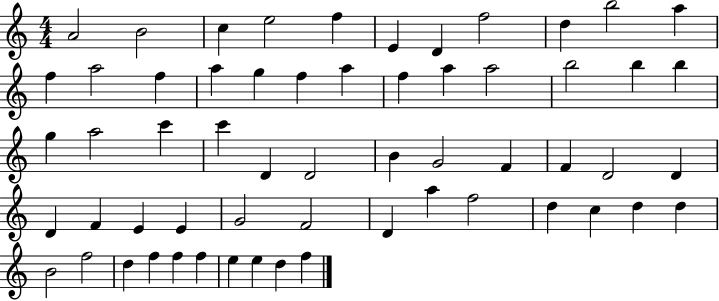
{
  \clef treble
  \numericTimeSignature
  \time 4/4
  \key c \major
  a'2 b'2 | c''4 e''2 f''4 | e'4 d'4 f''2 | d''4 b''2 a''4 | \break f''4 a''2 f''4 | a''4 g''4 f''4 a''4 | f''4 a''4 a''2 | b''2 b''4 b''4 | \break g''4 a''2 c'''4 | c'''4 d'4 d'2 | b'4 g'2 f'4 | f'4 d'2 d'4 | \break d'4 f'4 e'4 e'4 | g'2 f'2 | d'4 a''4 f''2 | d''4 c''4 d''4 d''4 | \break b'2 f''2 | d''4 f''4 f''4 f''4 | e''4 e''4 d''4 f''4 | \bar "|."
}